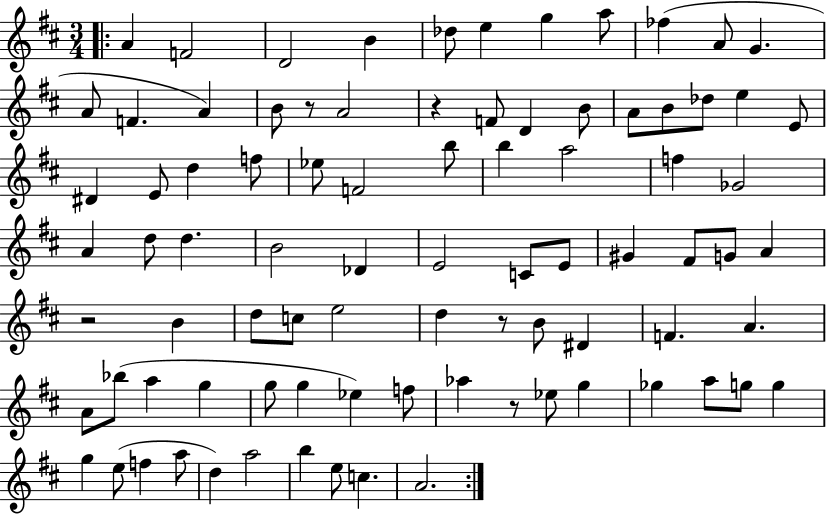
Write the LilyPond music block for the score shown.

{
  \clef treble
  \numericTimeSignature
  \time 3/4
  \key d \major
  \repeat volta 2 { \bar ".|:" a'4 f'2 | d'2 b'4 | des''8 e''4 g''4 a''8 | fes''4( a'8 g'4. | \break a'8 f'4. a'4) | b'8 r8 a'2 | r4 f'8 d'4 b'8 | a'8 b'8 des''8 e''4 e'8 | \break dis'4 e'8 d''4 f''8 | ees''8 f'2 b''8 | b''4 a''2 | f''4 ges'2 | \break a'4 d''8 d''4. | b'2 des'4 | e'2 c'8 e'8 | gis'4 fis'8 g'8 a'4 | \break r2 b'4 | d''8 c''8 e''2 | d''4 r8 b'8 dis'4 | f'4. a'4. | \break a'8 bes''8( a''4 g''4 | g''8 g''4 ees''4) f''8 | aes''4 r8 ees''8 g''4 | ges''4 a''8 g''8 g''4 | \break g''4 e''8( f''4 a''8 | d''4) a''2 | b''4 e''8 c''4. | a'2. | \break }
}